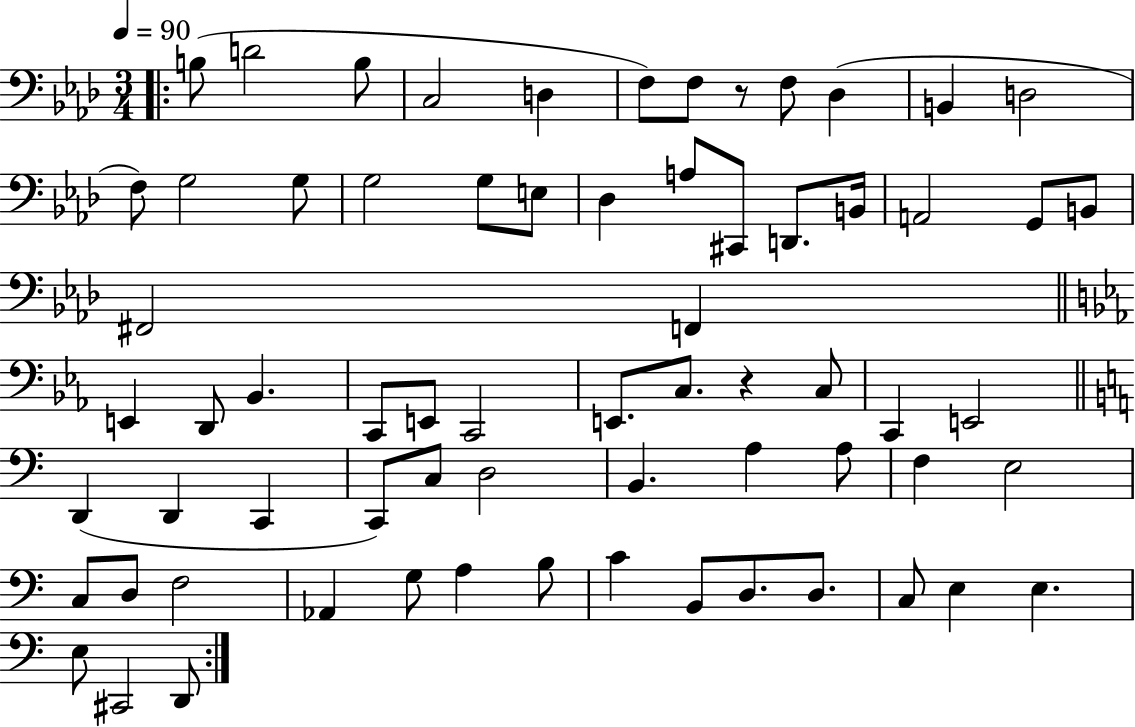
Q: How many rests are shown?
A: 2